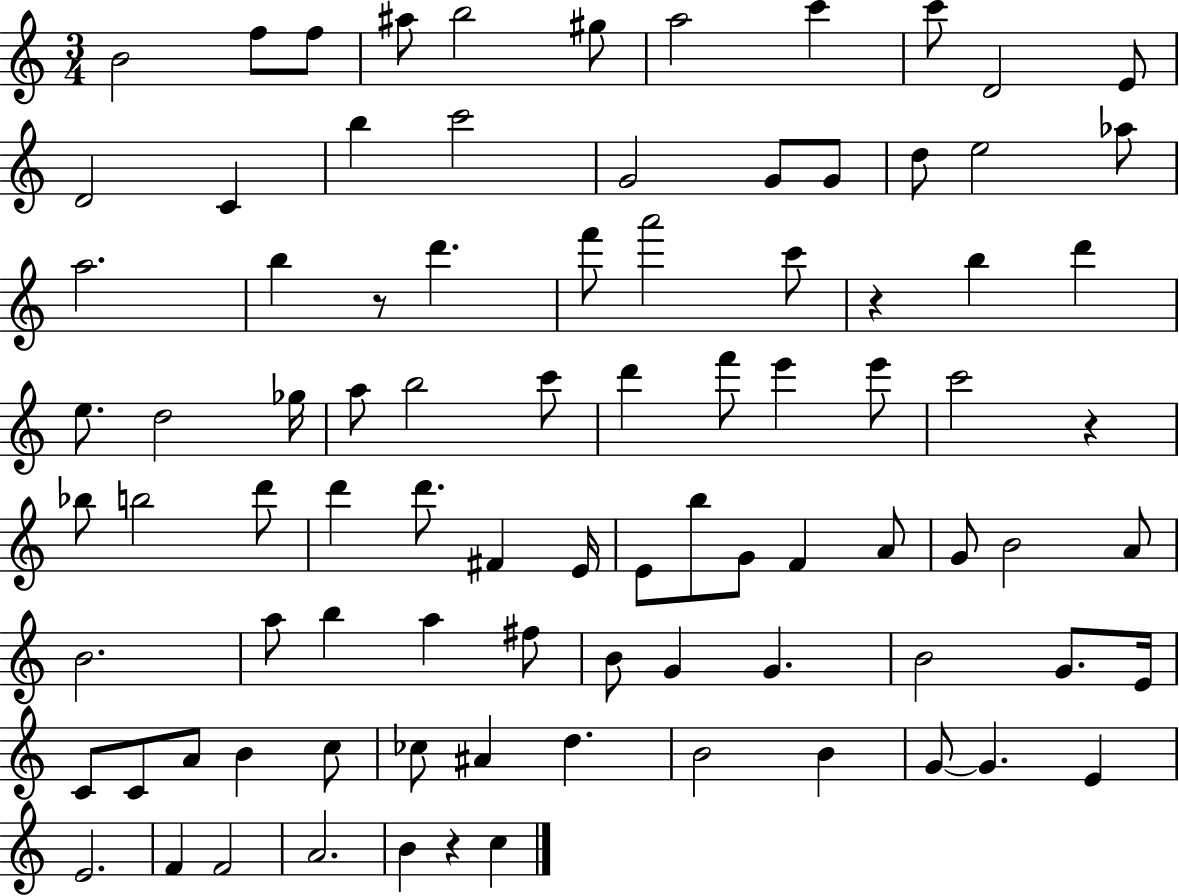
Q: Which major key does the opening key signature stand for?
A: C major